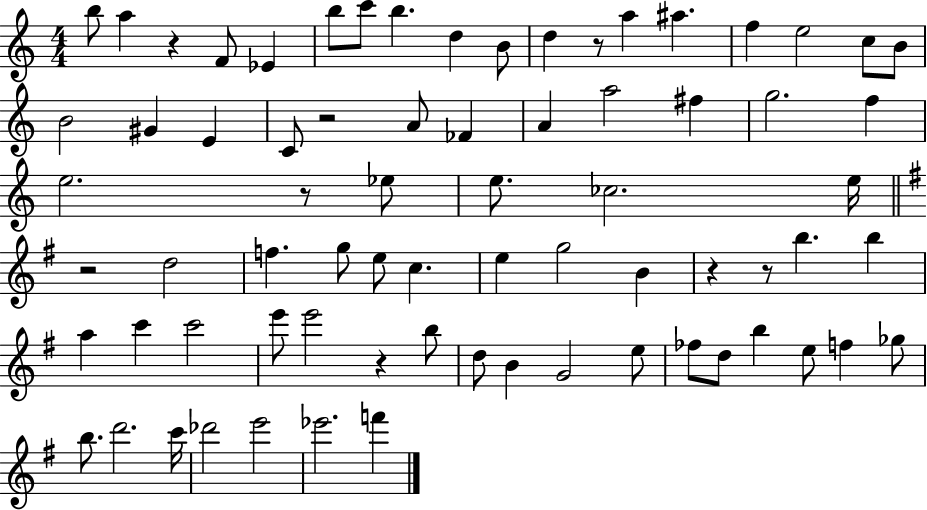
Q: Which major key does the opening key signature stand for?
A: C major